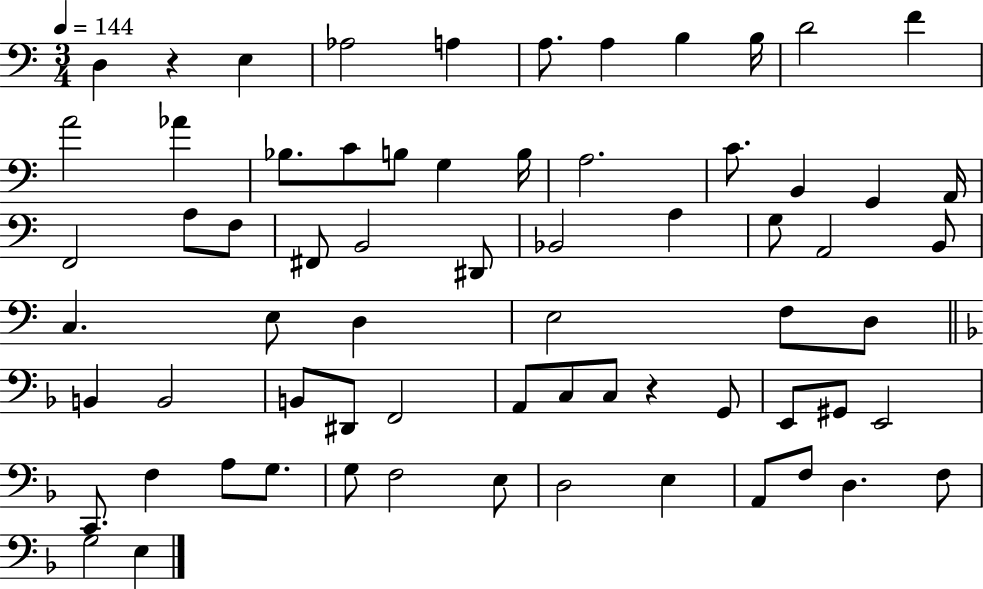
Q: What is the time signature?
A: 3/4